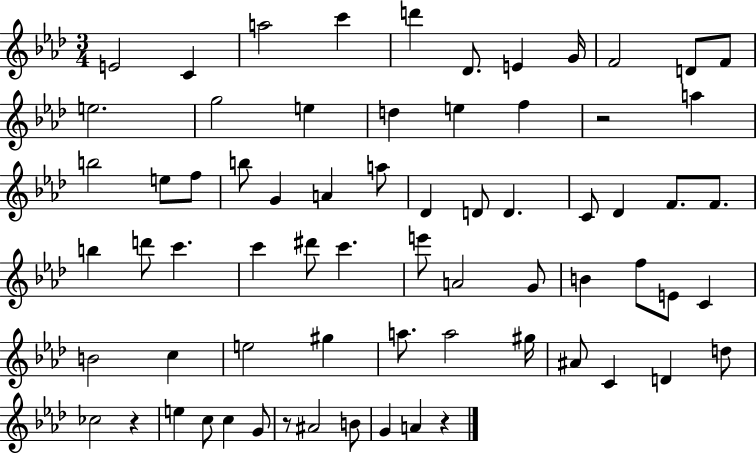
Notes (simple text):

E4/h C4/q A5/h C6/q D6/q Db4/e. E4/q G4/s F4/h D4/e F4/e E5/h. G5/h E5/q D5/q E5/q F5/q R/h A5/q B5/h E5/e F5/e B5/e G4/q A4/q A5/e Db4/q D4/e D4/q. C4/e Db4/q F4/e. F4/e. B5/q D6/e C6/q. C6/q D#6/e C6/q. E6/e A4/h G4/e B4/q F5/e E4/e C4/q B4/h C5/q E5/h G#5/q A5/e. A5/h G#5/s A#4/e C4/q D4/q D5/e Cb5/h R/q E5/q C5/e C5/q G4/e R/e A#4/h B4/e G4/q A4/q R/q